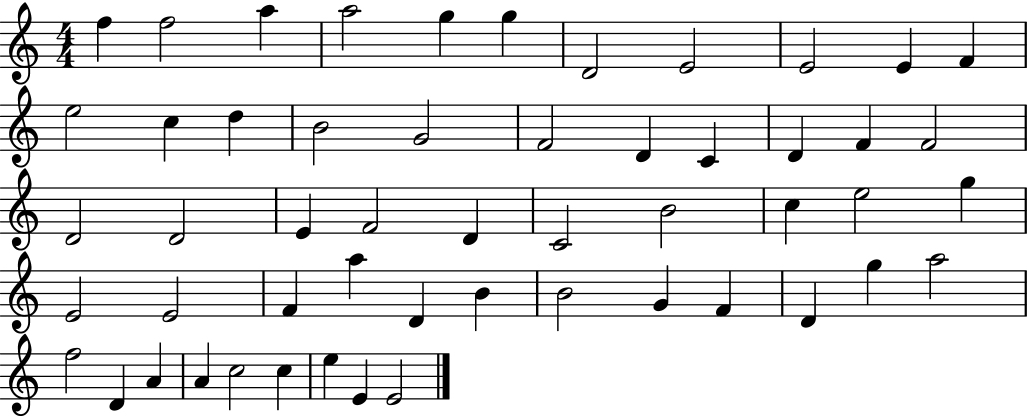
F5/q F5/h A5/q A5/h G5/q G5/q D4/h E4/h E4/h E4/q F4/q E5/h C5/q D5/q B4/h G4/h F4/h D4/q C4/q D4/q F4/q F4/h D4/h D4/h E4/q F4/h D4/q C4/h B4/h C5/q E5/h G5/q E4/h E4/h F4/q A5/q D4/q B4/q B4/h G4/q F4/q D4/q G5/q A5/h F5/h D4/q A4/q A4/q C5/h C5/q E5/q E4/q E4/h